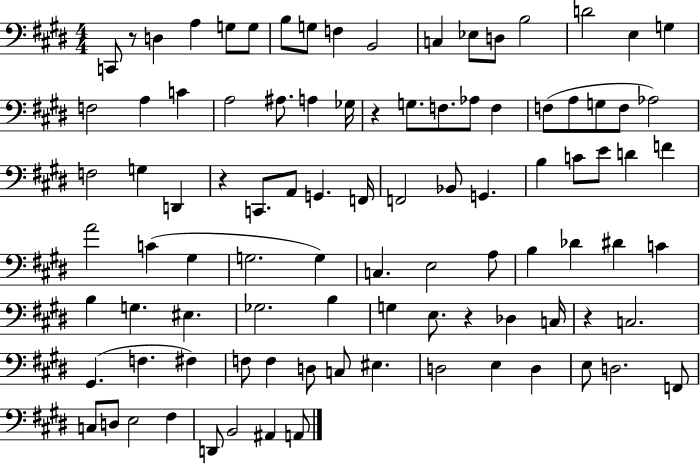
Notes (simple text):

C2/e R/e D3/q A3/q G3/e G3/e B3/e G3/e F3/q B2/h C3/q Eb3/e D3/e B3/h D4/h E3/q G3/q F3/h A3/q C4/q A3/h A#3/e. A3/q Gb3/s R/q G3/e. F3/e. Ab3/e F3/q F3/e A3/e G3/e F3/e Ab3/h F3/h G3/q D2/q R/q C2/e. A2/e G2/q. F2/s F2/h Bb2/e G2/q. B3/q C4/e E4/e D4/q F4/q A4/h C4/q G#3/q G3/h. G3/q C3/q. E3/h A3/e B3/q Db4/q D#4/q C4/q B3/q G3/q. E#3/q. Gb3/h. B3/q G3/q E3/e. R/q Db3/q C3/s R/q C3/h. G#2/q. F3/q. F#3/q F3/e F3/q D3/e C3/e E#3/q. D3/h E3/q D3/q E3/e D3/h. F2/e C3/e D3/e E3/h F#3/q D2/e B2/h A#2/q A2/e